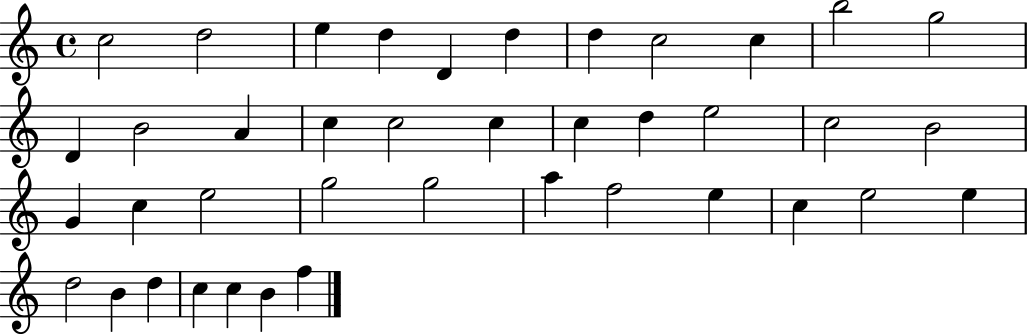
C5/h D5/h E5/q D5/q D4/q D5/q D5/q C5/h C5/q B5/h G5/h D4/q B4/h A4/q C5/q C5/h C5/q C5/q D5/q E5/h C5/h B4/h G4/q C5/q E5/h G5/h G5/h A5/q F5/h E5/q C5/q E5/h E5/q D5/h B4/q D5/q C5/q C5/q B4/q F5/q